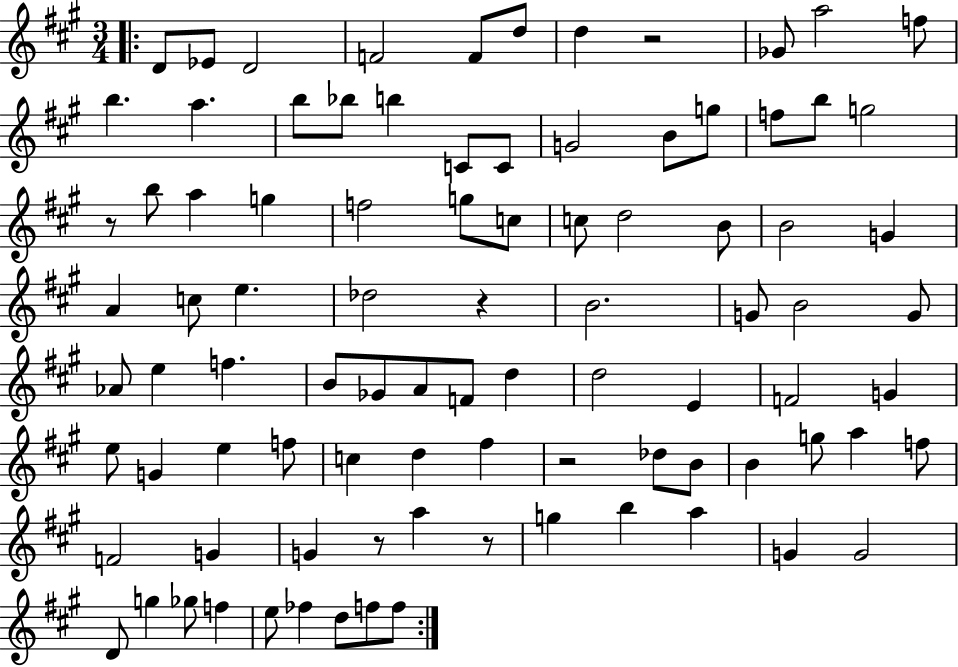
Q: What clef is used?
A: treble